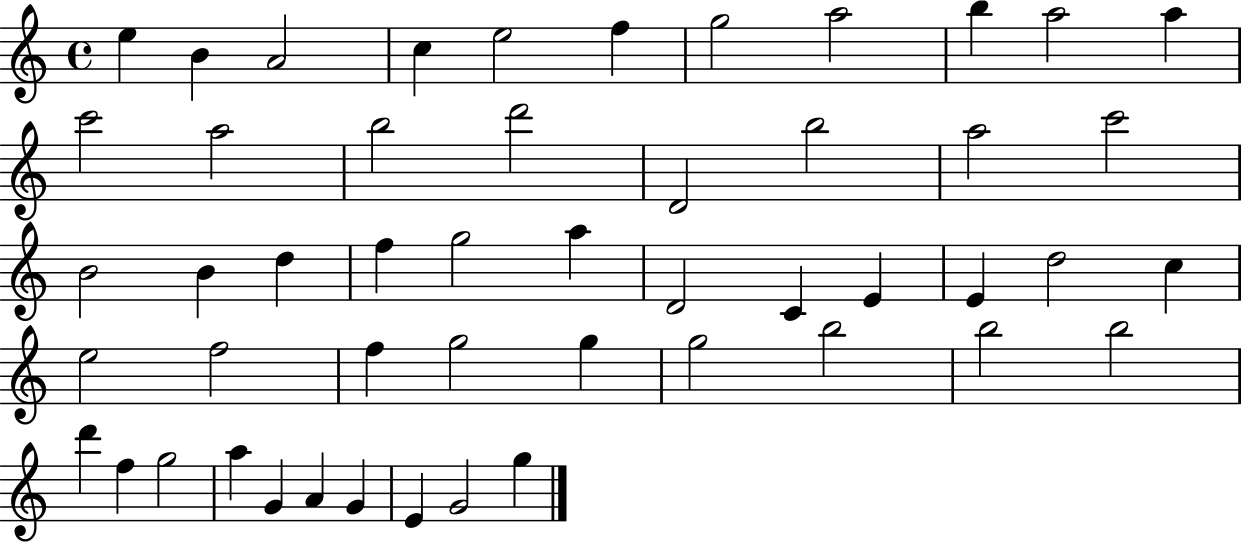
{
  \clef treble
  \time 4/4
  \defaultTimeSignature
  \key c \major
  e''4 b'4 a'2 | c''4 e''2 f''4 | g''2 a''2 | b''4 a''2 a''4 | \break c'''2 a''2 | b''2 d'''2 | d'2 b''2 | a''2 c'''2 | \break b'2 b'4 d''4 | f''4 g''2 a''4 | d'2 c'4 e'4 | e'4 d''2 c''4 | \break e''2 f''2 | f''4 g''2 g''4 | g''2 b''2 | b''2 b''2 | \break d'''4 f''4 g''2 | a''4 g'4 a'4 g'4 | e'4 g'2 g''4 | \bar "|."
}